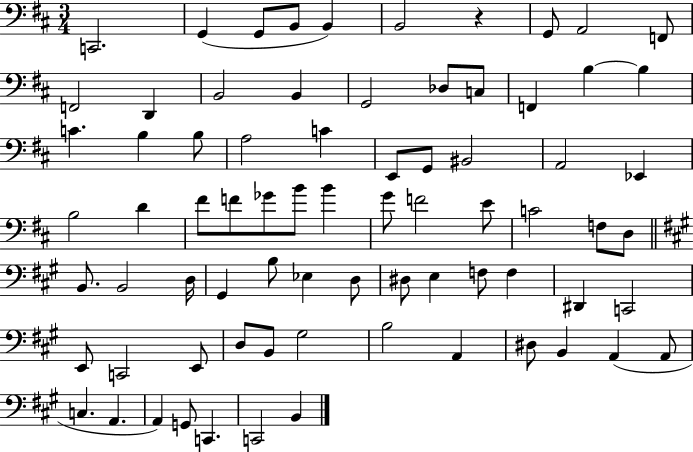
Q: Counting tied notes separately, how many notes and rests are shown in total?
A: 75